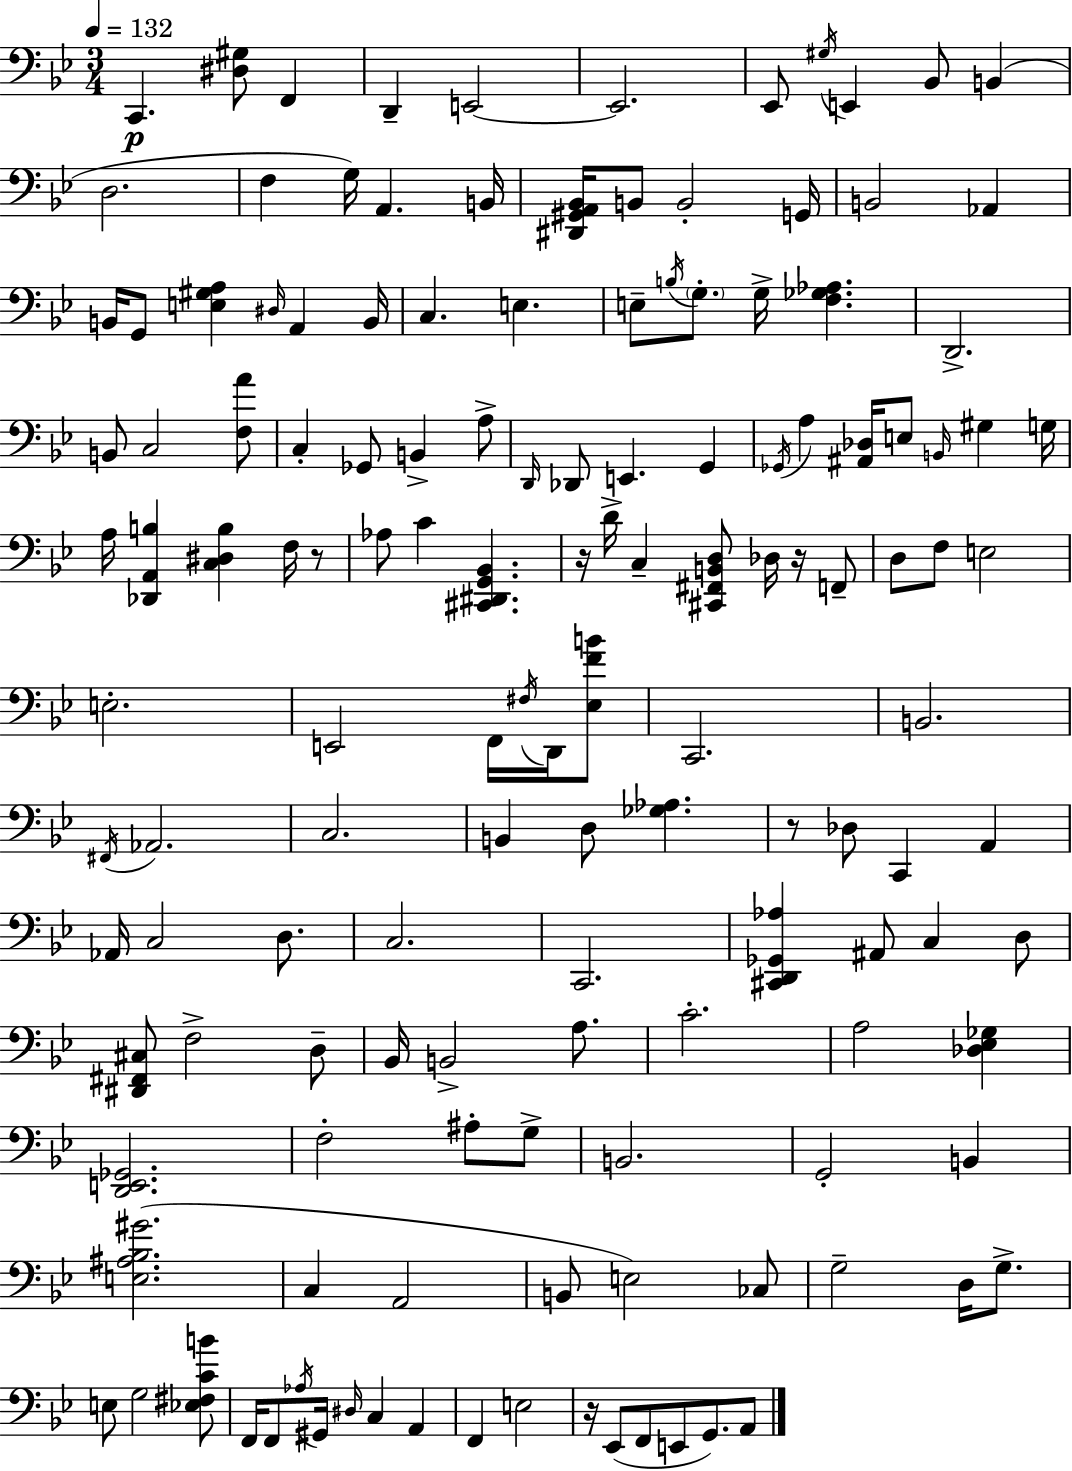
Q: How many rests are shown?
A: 5